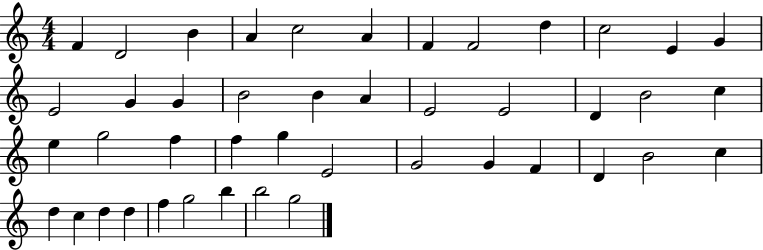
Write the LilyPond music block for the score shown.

{
  \clef treble
  \numericTimeSignature
  \time 4/4
  \key c \major
  f'4 d'2 b'4 | a'4 c''2 a'4 | f'4 f'2 d''4 | c''2 e'4 g'4 | \break e'2 g'4 g'4 | b'2 b'4 a'4 | e'2 e'2 | d'4 b'2 c''4 | \break e''4 g''2 f''4 | f''4 g''4 e'2 | g'2 g'4 f'4 | d'4 b'2 c''4 | \break d''4 c''4 d''4 d''4 | f''4 g''2 b''4 | b''2 g''2 | \bar "|."
}